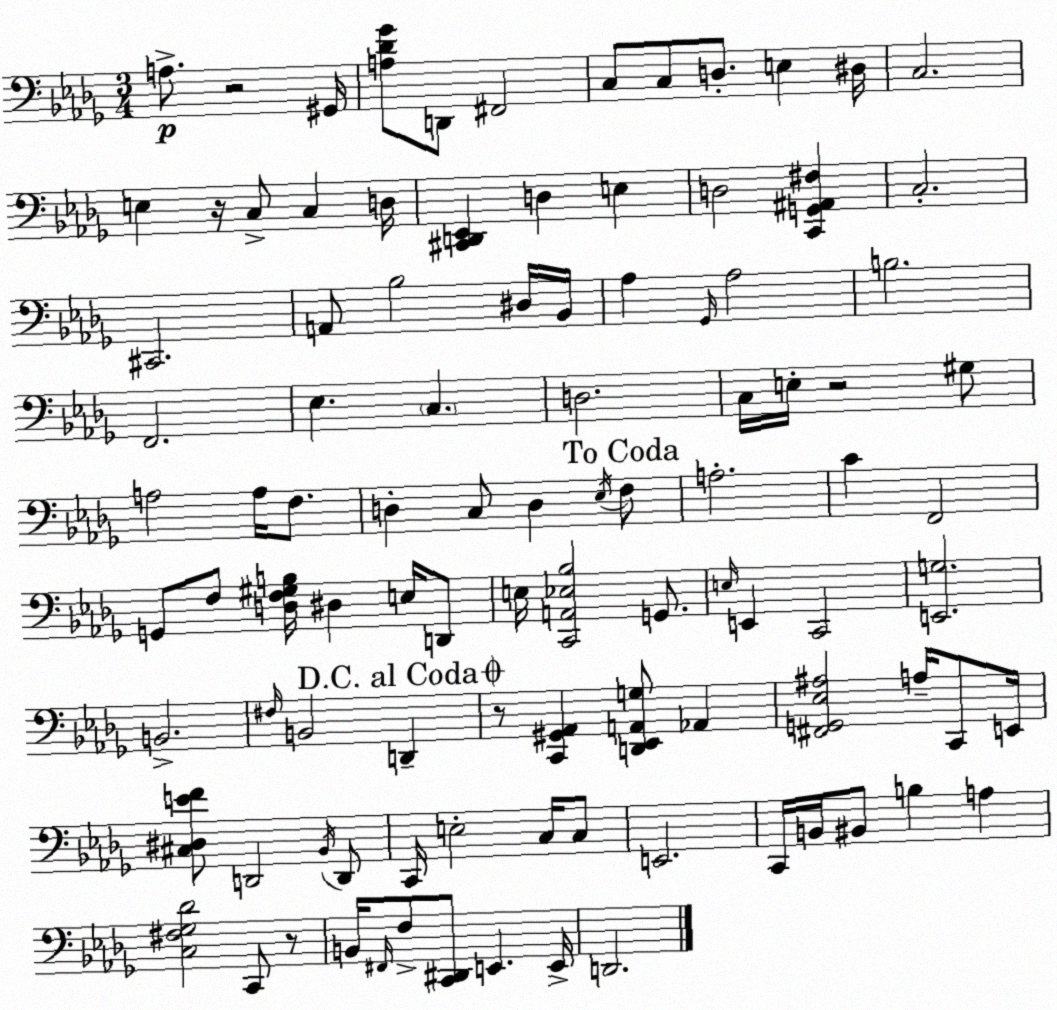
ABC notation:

X:1
T:
M:3/4
L:1/8
K:Bbm clef=bass
!p!!accent!=A,3/2 z4 ^G,,/2 | [=A,DG] =D,, ^F,,4 | C, C, .=D,3/2 =E,2 ^D,/2 | C,6 |
=E,2 z/2 !accent!C, C,2 =D,/2 | [^C,,=D,,E,,]2 =D,2 =E,2 | =D,4 [C,,=G,,^A,,^F,]2 | .C,6 |
^C,,6 | =A,, B,4 ^D,/2 B,,/2 | A,2 {G,,/2} A,4 | =B,6 |
F,,6 | E,3 C,3 | =D,6 | C,/2 .=E,/2 z4 ^G, |
=A,4 =A,/2 F,3/2 | .=D,2 C, =D,2 {/E,/2} F, "^To Coda"| .=A,6 | C2 F,,4 |
=G,, F, [=D,F,^G,=B,]/2 ^D,2 =E,/2 =D,, | =E,/2 [C,,=A,,_E,B,]4 =G,,3/2 | {=E,/2} =E,,2 C,,4 | [=E,,=G,]6 |
!accent!=B,,6 | {^F,/2} =B,,4 !tenuto!=D,,2 "^D.C. al Coda"| !coda!z [C,,^G,,A,,]2 [=D,,E,,=A,,=G,] _A,,2 | [^F,,=G,,E,^A,]4 !tenuto!=A,/2 C,, =E,,/2 |
[^C,^D,=EF] =D,,4 {/B,,/2} =D,, | C,,/2 .=E,4 C,/2 C, | =E,,6 | C,,/2 =B,,/2 ^B,, =B,2 =A,2 |
[C,^F,G,D]4 C,, z | =B,,/2 {^F,,/2} !accent!=F, [C,,^D,,] =E,,3 !accent!=E,,/2 | =D,,6 |]